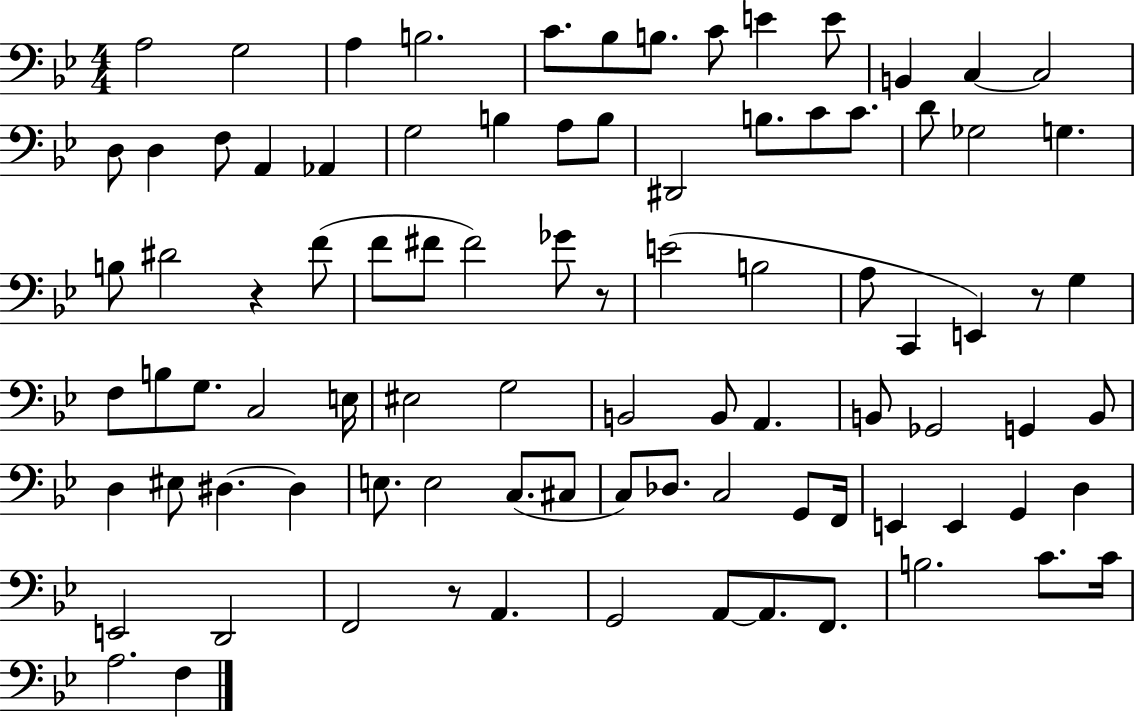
A3/h G3/h A3/q B3/h. C4/e. Bb3/e B3/e. C4/e E4/q E4/e B2/q C3/q C3/h D3/e D3/q F3/e A2/q Ab2/q G3/h B3/q A3/e B3/e D#2/h B3/e. C4/e C4/e. D4/e Gb3/h G3/q. B3/e D#4/h R/q F4/e F4/e F#4/e F#4/h Gb4/e R/e E4/h B3/h A3/e C2/q E2/q R/e G3/q F3/e B3/e G3/e. C3/h E3/s E#3/h G3/h B2/h B2/e A2/q. B2/e Gb2/h G2/q B2/e D3/q E#3/e D#3/q. D#3/q E3/e. E3/h C3/e. C#3/e C3/e Db3/e. C3/h G2/e F2/s E2/q E2/q G2/q D3/q E2/h D2/h F2/h R/e A2/q. G2/h A2/e A2/e. F2/e. B3/h. C4/e. C4/s A3/h. F3/q